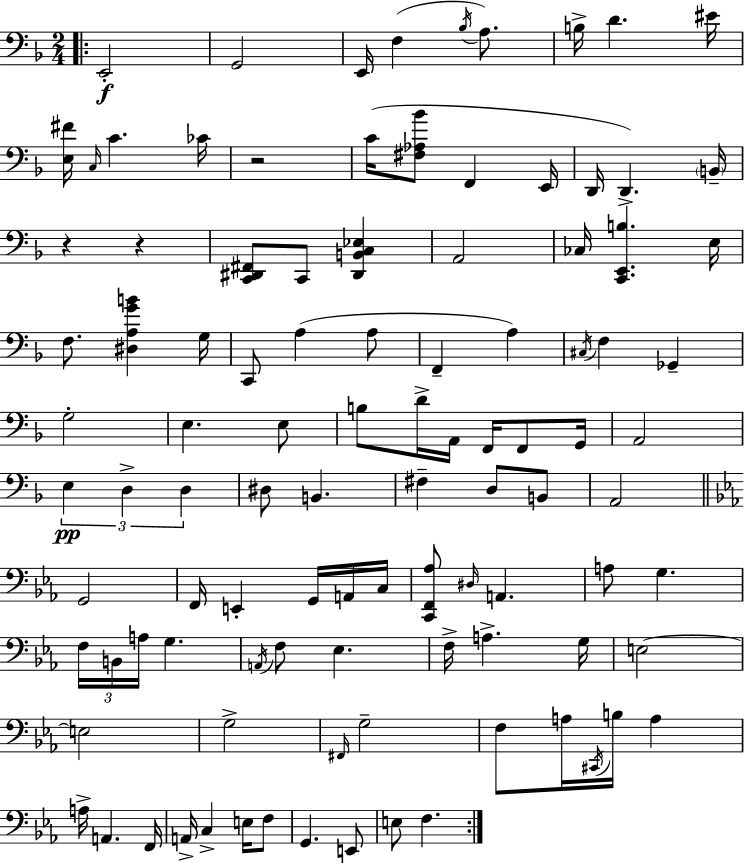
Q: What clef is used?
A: bass